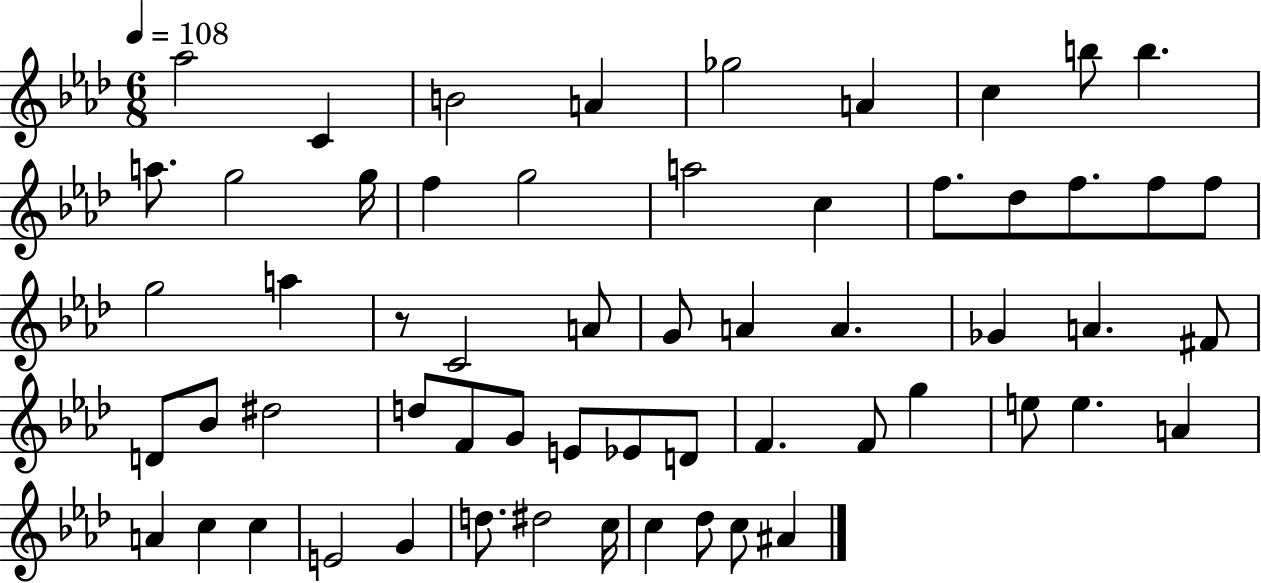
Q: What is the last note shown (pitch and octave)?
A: A#4